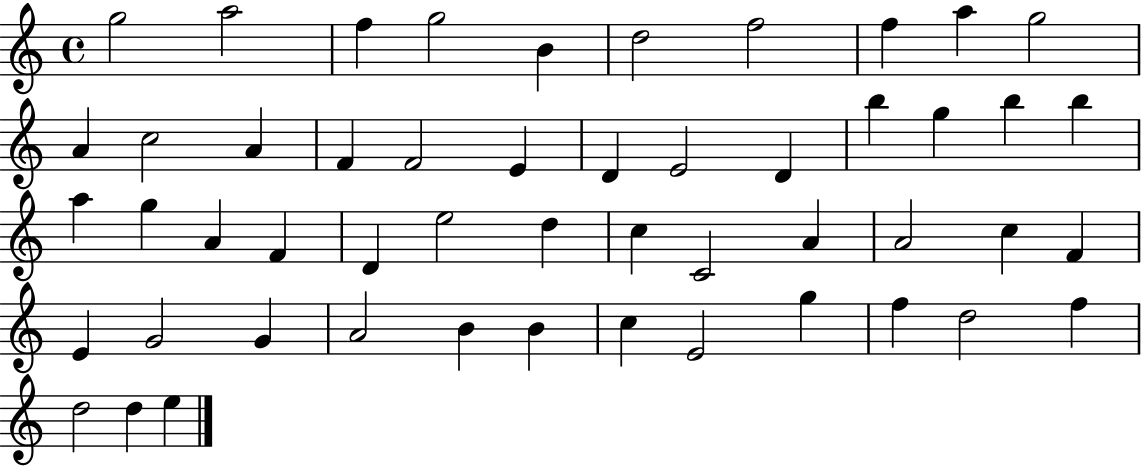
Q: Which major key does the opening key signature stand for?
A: C major